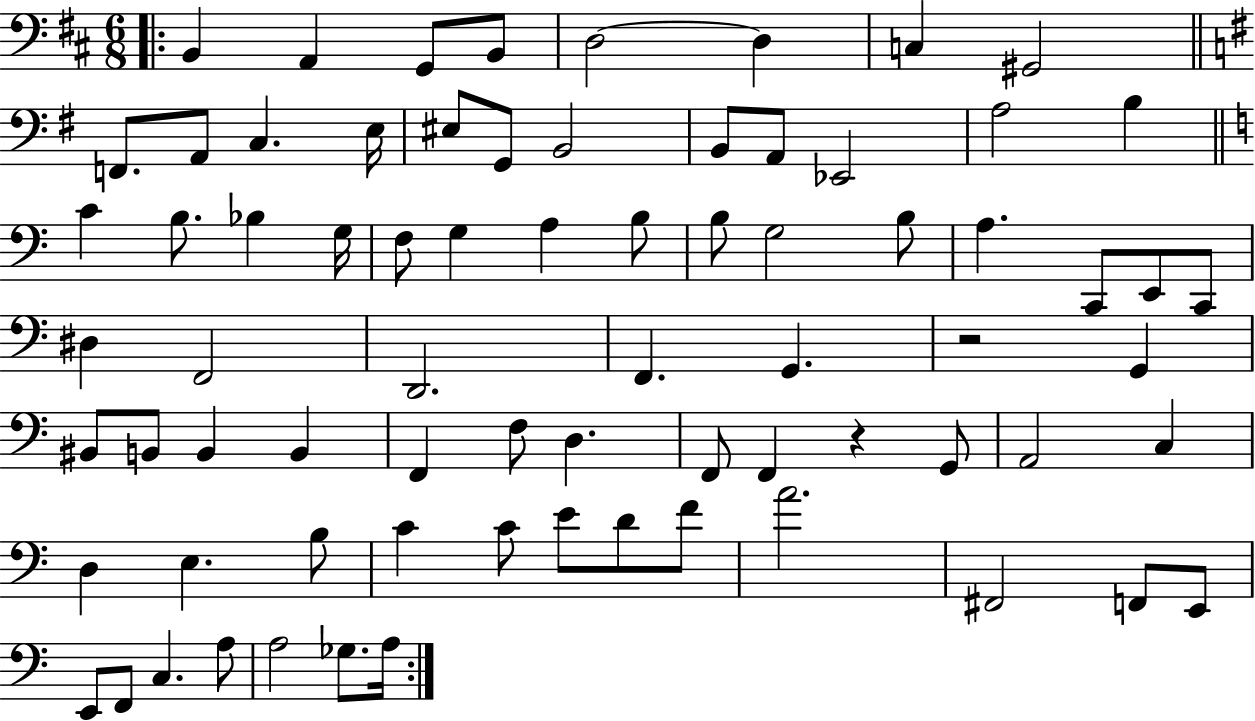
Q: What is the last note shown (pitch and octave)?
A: A3